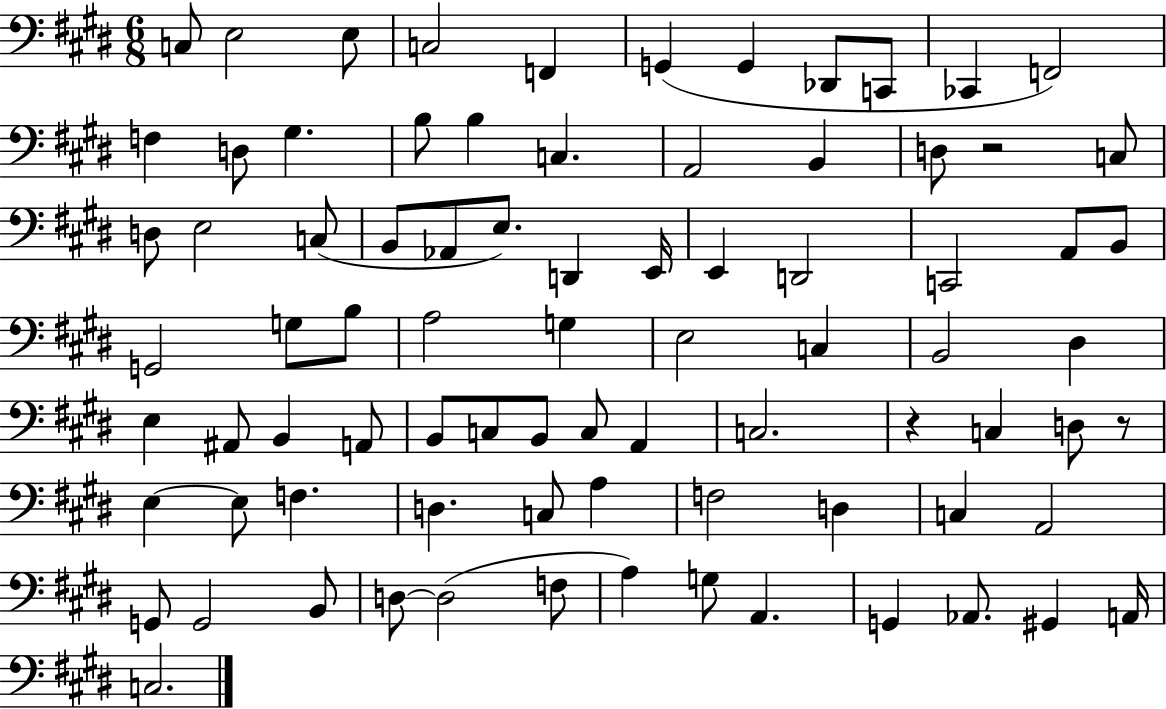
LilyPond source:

{
  \clef bass
  \numericTimeSignature
  \time 6/8
  \key e \major
  c8 e2 e8 | c2 f,4 | g,4( g,4 des,8 c,8 | ces,4 f,2) | \break f4 d8 gis4. | b8 b4 c4. | a,2 b,4 | d8 r2 c8 | \break d8 e2 c8( | b,8 aes,8 e8.) d,4 e,16 | e,4 d,2 | c,2 a,8 b,8 | \break g,2 g8 b8 | a2 g4 | e2 c4 | b,2 dis4 | \break e4 ais,8 b,4 a,8 | b,8 c8 b,8 c8 a,4 | c2. | r4 c4 d8 r8 | \break e4~ e8 f4. | d4. c8 a4 | f2 d4 | c4 a,2 | \break g,8 g,2 b,8 | d8~ d2( f8 | a4) g8 a,4. | g,4 aes,8. gis,4 a,16 | \break c2. | \bar "|."
}